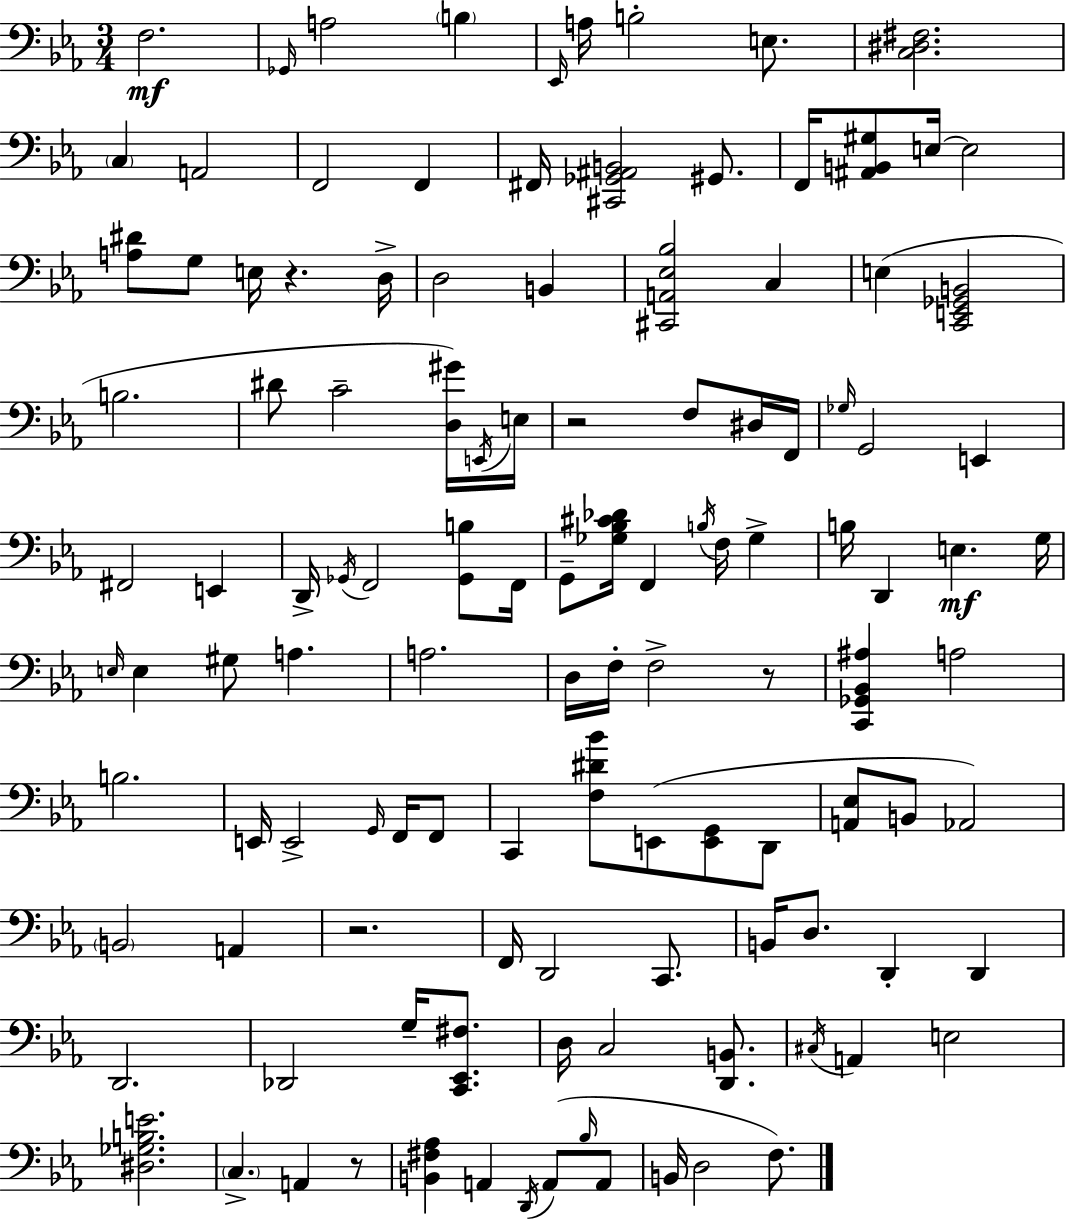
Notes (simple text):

F3/h. {Gb2/s} A3/h B3/q {Eb2/s} A3/s B3/h E3/e. [C3,D#3,F#3]/h. C3/q A2/h F2/h F2/q F#2/s [C#2,Gb2,A#2,B2]/h G#2/e. F2/s [A#2,B2,G#3]/e E3/s E3/h [A3,D#4]/e G3/e E3/s R/q. D3/s D3/h B2/q [C#2,A2,Eb3,Bb3]/h C3/q E3/q [C2,E2,Gb2,B2]/h B3/h. D#4/e C4/h [D3,G#4]/s {E2/s} E3/s R/h F3/e D#3/s F2/s {Gb3/s} G2/h E2/q F#2/h E2/q D2/s {Gb2/s} F2/h [Gb2,B3]/e F2/s G2/e [Gb3,Bb3,C#4,Db4]/s F2/q {B3/s} F3/s Gb3/q B3/s D2/q E3/q. G3/s {E3/s} E3/q G#3/e A3/q. A3/h. D3/s F3/s F3/h R/e [C2,Gb2,Bb2,A#3]/q A3/h B3/h. E2/s E2/h {G2/s} F2/s F2/e C2/q [F3,D#4,Bb4]/e E2/e [E2,G2]/e D2/e [A2,Eb3]/e B2/e Ab2/h B2/h A2/q R/h. F2/s D2/h C2/e. B2/s D3/e. D2/q D2/q D2/h. Db2/h G3/s [C2,Eb2,F#3]/e. D3/s C3/h [D2,B2]/e. {C#3/s} A2/q E3/h [D#3,Gb3,B3,E4]/h. C3/q. A2/q R/e [B2,F#3,Ab3]/q A2/q {D2/s} A2/e {Bb3/s} A2/e B2/s D3/h F3/e.